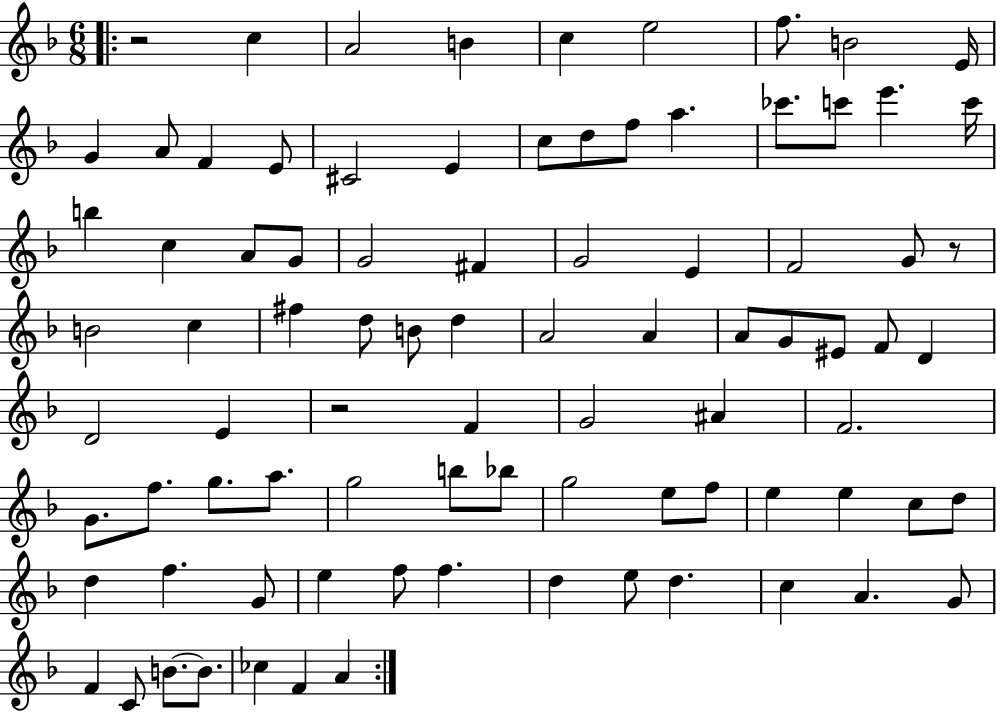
R/h C5/q A4/h B4/q C5/q E5/h F5/e. B4/h E4/s G4/q A4/e F4/q E4/e C#4/h E4/q C5/e D5/e F5/e A5/q. Cb6/e. C6/e E6/q. C6/s B5/q C5/q A4/e G4/e G4/h F#4/q G4/h E4/q F4/h G4/e R/e B4/h C5/q F#5/q D5/e B4/e D5/q A4/h A4/q A4/e G4/e E#4/e F4/e D4/q D4/h E4/q R/h F4/q G4/h A#4/q F4/h. G4/e. F5/e. G5/e. A5/e. G5/h B5/e Bb5/e G5/h E5/e F5/e E5/q E5/q C5/e D5/e D5/q F5/q. G4/e E5/q F5/e F5/q. D5/q E5/e D5/q. C5/q A4/q. G4/e F4/q C4/e B4/e. B4/e. Cb5/q F4/q A4/q